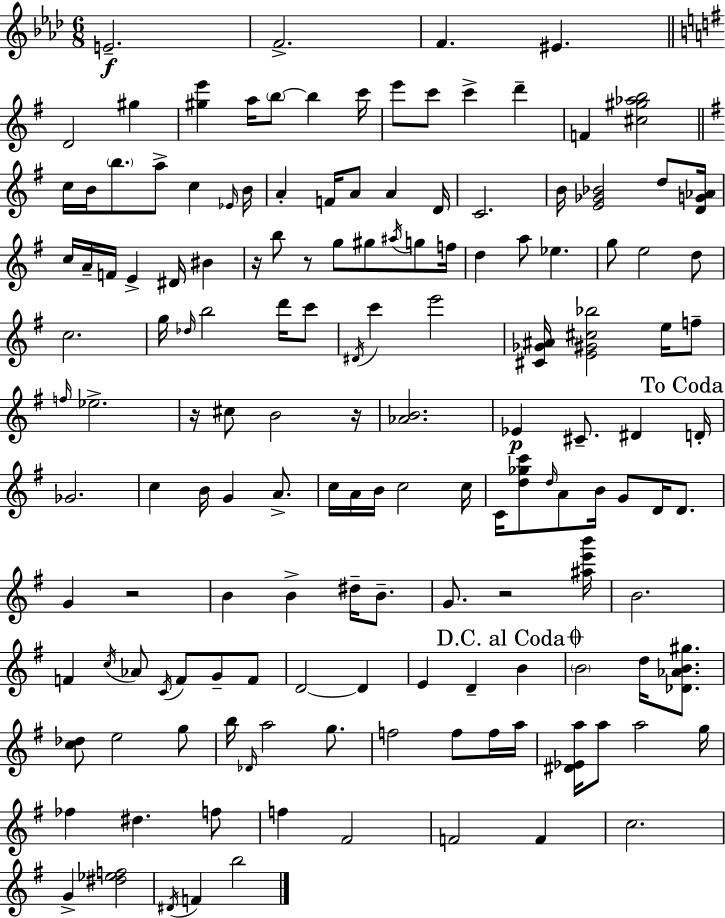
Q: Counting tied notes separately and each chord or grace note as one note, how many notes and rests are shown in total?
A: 149